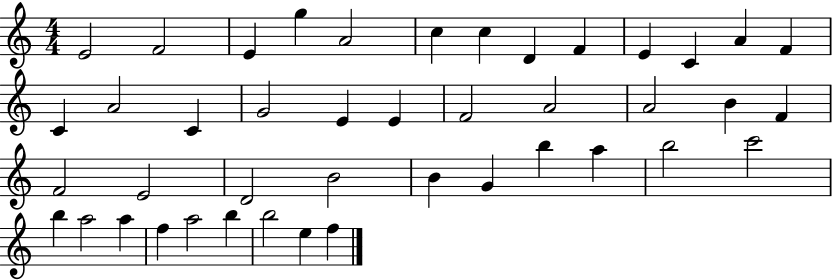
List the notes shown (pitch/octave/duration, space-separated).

E4/h F4/h E4/q G5/q A4/h C5/q C5/q D4/q F4/q E4/q C4/q A4/q F4/q C4/q A4/h C4/q G4/h E4/q E4/q F4/h A4/h A4/h B4/q F4/q F4/h E4/h D4/h B4/h B4/q G4/q B5/q A5/q B5/h C6/h B5/q A5/h A5/q F5/q A5/h B5/q B5/h E5/q F5/q